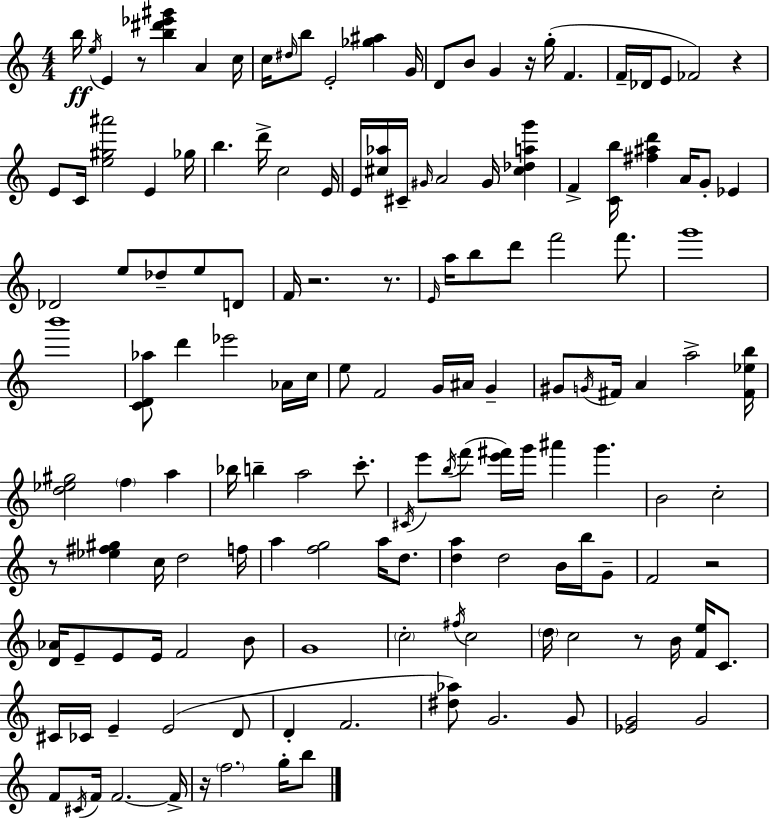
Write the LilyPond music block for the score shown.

{
  \clef treble
  \numericTimeSignature
  \time 4/4
  \key a \minor
  b''16\ff \acciaccatura { e''16 } e'4 r8 <b'' dis''' ees''' gis'''>4 a'4 c''16 | c''16 \grace { dis''16 } b''8 e'2-. <ges'' ais''>4 g'16 | d'8 b'8 g'4 r16 g''16-.( f'4. | f'16-- des'16 e'8 fes'2) r4 | \break e'8 c'16 <e'' gis'' ais'''>2 e'4 ges''16 | b''4. d'''16-> c''2 e'16 | e'16 <cis'' aes''>16 cis'16-- \grace { gis'16 } a'2 gis'16 <cis'' des'' a'' g'''>4 | f'4-> <c' b''>16 <fis'' ais'' d'''>4 a'16 g'8-. ees'4 | \break des'2 e''8 des''8-- e''8 d'8 | f'16 r2. r8. | \grace { e'16 } a''16 b''8 d'''8 f'''2 f'''8. | g'''1 | \break b'''1 | <c' d' aes''>8 d'''4 ees'''2 aes'16 c''16 | e''8 f'2 g'16 ais'16 g'4-- | gis'8 \acciaccatura { g'16 } fis'16 a'4 a''2-> <fis' ees'' b''>16 | \break <d'' ees'' gis''>2 \parenthesize f''4 a''4 | bes''16 b''4-- a''2 c'''8.-. | \acciaccatura { cis'16 } e'''8 \acciaccatura { b''16 }( f'''8 <e''' fis'''>16) g'''16 ais'''4 g'''4. | b'2 c''2-. | \break r8 <ees'' fis'' gis''>4 c''16 d''2 f''16 | a''4 <f'' g''>2 a''16 d''8. | <d'' a''>4 d''2 b'16 b''16 g'8-- | f'2 r2 | \break <d' aes'>16 e'8-- e'8 e'16 f'2 b'8 | g'1 | \parenthesize c''2-. \acciaccatura { fis''16 } c''2 | \parenthesize d''16 c''2 r8 b'16 <f' e''>16 c'8. | \break cis'16 ces'16 e'4-- e'2( d'8 | d'4-. f'2. | <dis'' aes''>8) g'2. g'8 | <ees' g'>2 g'2 | \break f'8 \acciaccatura { cis'16 } f'16 f'2.~ f'16-> | r16 \parenthesize f''2. g''16-. b''8 | \bar "|."
}